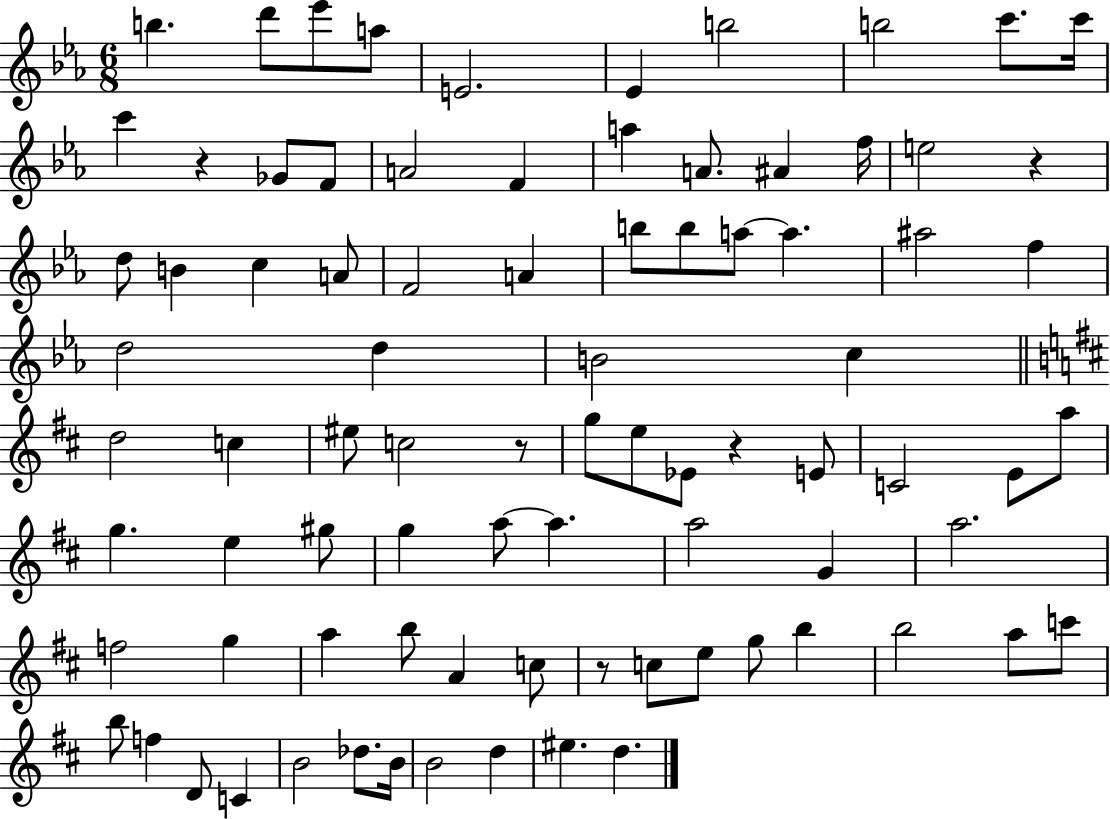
{
  \clef treble
  \numericTimeSignature
  \time 6/8
  \key ees \major
  b''4. d'''8 ees'''8 a''8 | e'2. | ees'4 b''2 | b''2 c'''8. c'''16 | \break c'''4 r4 ges'8 f'8 | a'2 f'4 | a''4 a'8. ais'4 f''16 | e''2 r4 | \break d''8 b'4 c''4 a'8 | f'2 a'4 | b''8 b''8 a''8~ a''4. | ais''2 f''4 | \break d''2 d''4 | b'2 c''4 | \bar "||" \break \key d \major d''2 c''4 | eis''8 c''2 r8 | g''8 e''8 ees'8 r4 e'8 | c'2 e'8 a''8 | \break g''4. e''4 gis''8 | g''4 a''8~ a''4. | a''2 g'4 | a''2. | \break f''2 g''4 | a''4 b''8 a'4 c''8 | r8 c''8 e''8 g''8 b''4 | b''2 a''8 c'''8 | \break b''8 f''4 d'8 c'4 | b'2 des''8. b'16 | b'2 d''4 | eis''4. d''4. | \break \bar "|."
}